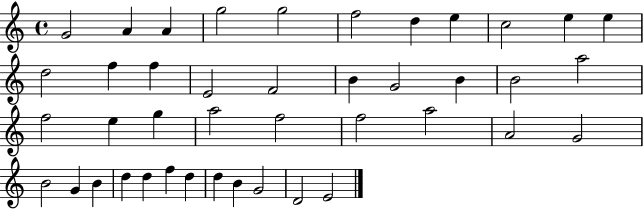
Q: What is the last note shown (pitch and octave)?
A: E4